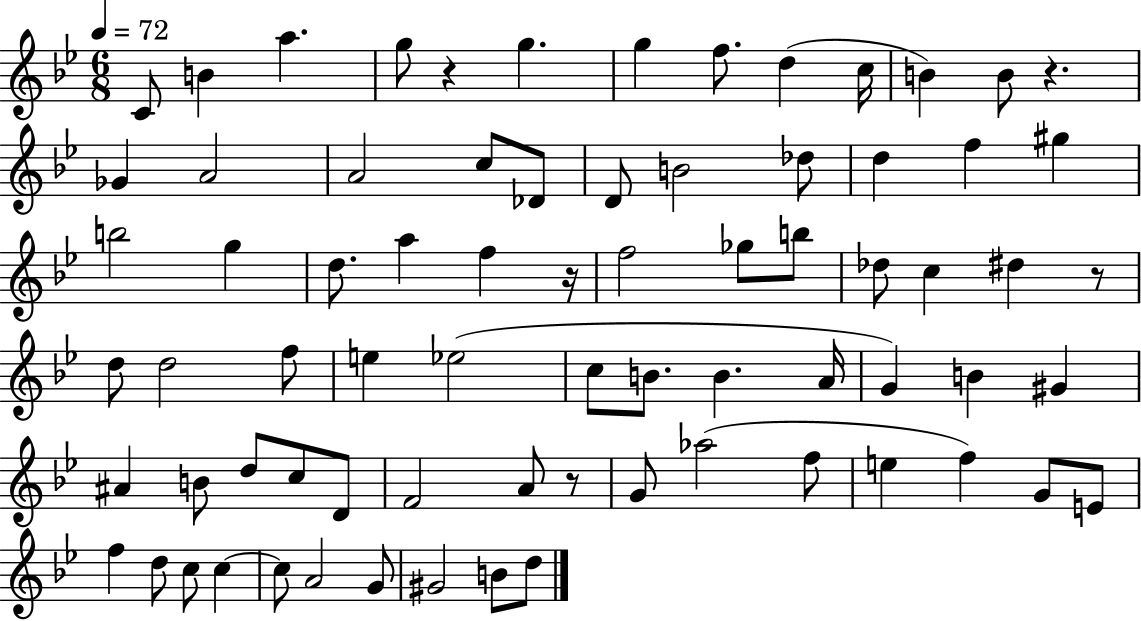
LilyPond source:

{
  \clef treble
  \numericTimeSignature
  \time 6/8
  \key bes \major
  \tempo 4 = 72
  c'8 b'4 a''4. | g''8 r4 g''4. | g''4 f''8. d''4( c''16 | b'4) b'8 r4. | \break ges'4 a'2 | a'2 c''8 des'8 | d'8 b'2 des''8 | d''4 f''4 gis''4 | \break b''2 g''4 | d''8. a''4 f''4 r16 | f''2 ges''8 b''8 | des''8 c''4 dis''4 r8 | \break d''8 d''2 f''8 | e''4 ees''2( | c''8 b'8. b'4. a'16 | g'4) b'4 gis'4 | \break ais'4 b'8 d''8 c''8 d'8 | f'2 a'8 r8 | g'8 aes''2( f''8 | e''4 f''4) g'8 e'8 | \break f''4 d''8 c''8 c''4~ | c''8 a'2 g'8 | gis'2 b'8 d''8 | \bar "|."
}